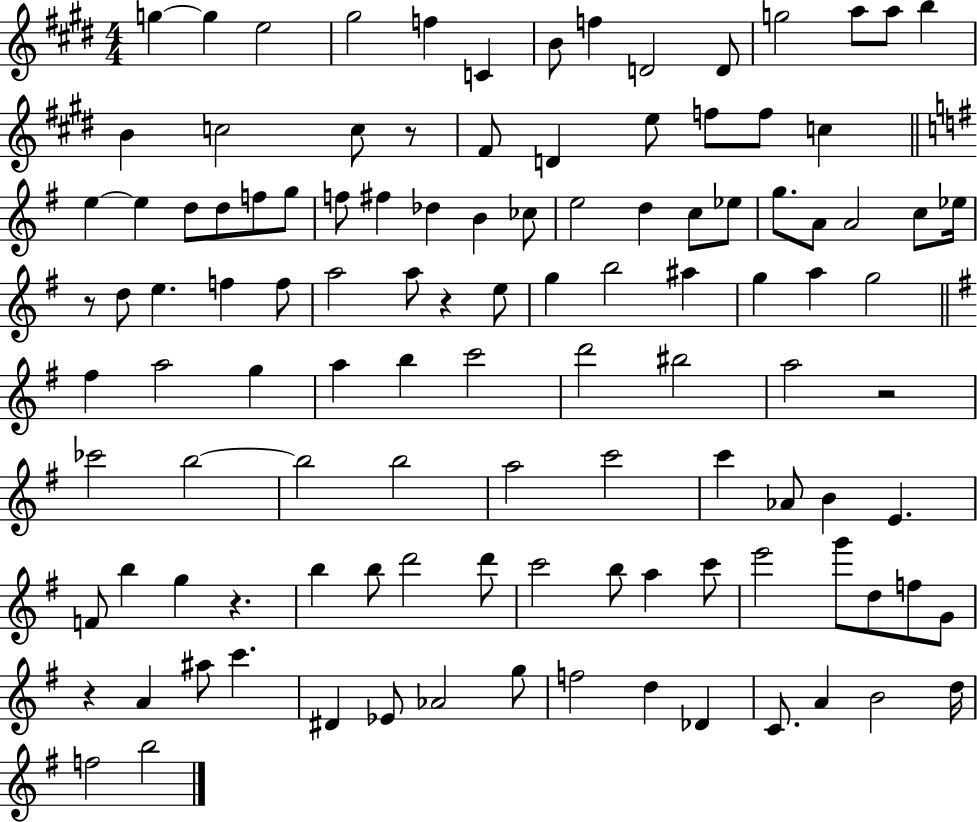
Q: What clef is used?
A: treble